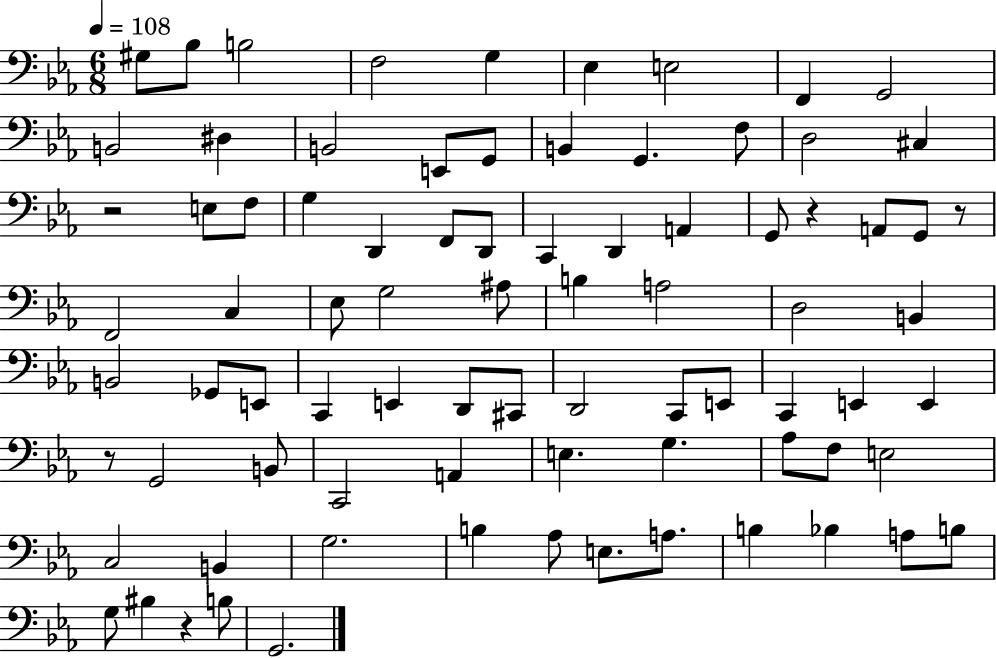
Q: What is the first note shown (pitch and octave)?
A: G#3